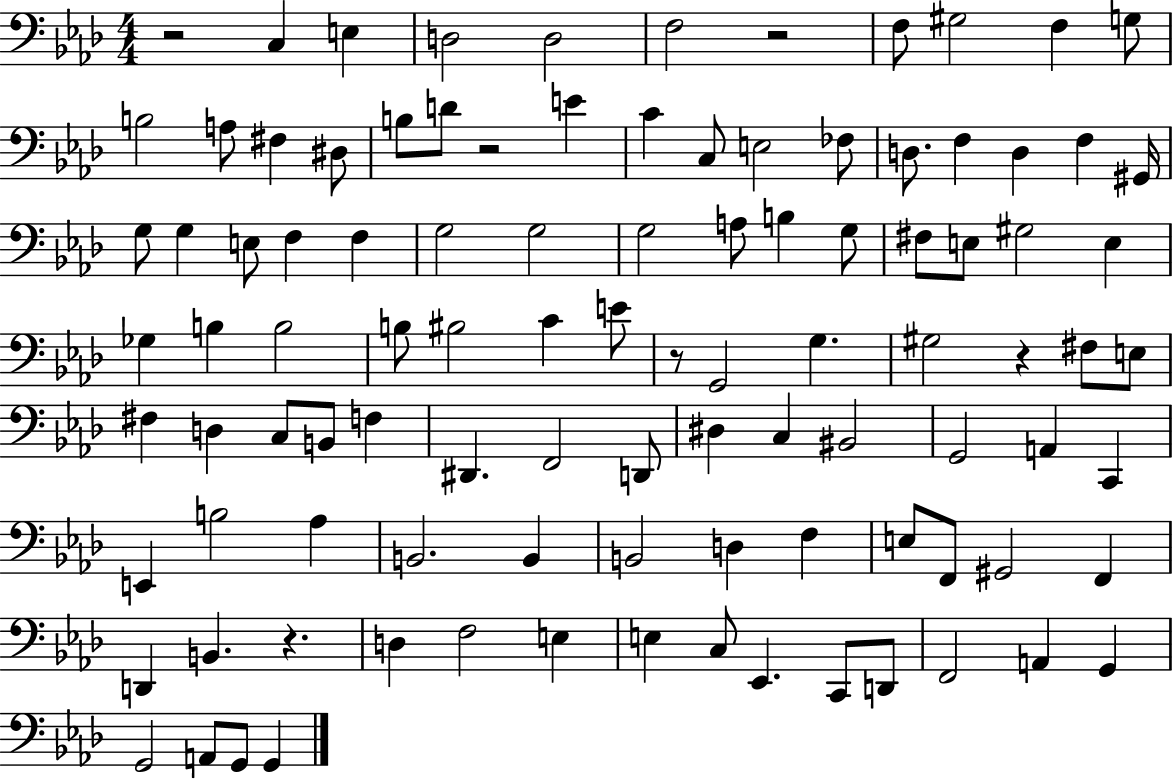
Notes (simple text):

R/h C3/q E3/q D3/h D3/h F3/h R/h F3/e G#3/h F3/q G3/e B3/h A3/e F#3/q D#3/e B3/e D4/e R/h E4/q C4/q C3/e E3/h Fb3/e D3/e. F3/q D3/q F3/q G#2/s G3/e G3/q E3/e F3/q F3/q G3/h G3/h G3/h A3/e B3/q G3/e F#3/e E3/e G#3/h E3/q Gb3/q B3/q B3/h B3/e B#3/h C4/q E4/e R/e G2/h G3/q. G#3/h R/q F#3/e E3/e F#3/q D3/q C3/e B2/e F3/q D#2/q. F2/h D2/e D#3/q C3/q B#2/h G2/h A2/q C2/q E2/q B3/h Ab3/q B2/h. B2/q B2/h D3/q F3/q E3/e F2/e G#2/h F2/q D2/q B2/q. R/q. D3/q F3/h E3/q E3/q C3/e Eb2/q. C2/e D2/e F2/h A2/q G2/q G2/h A2/e G2/e G2/q